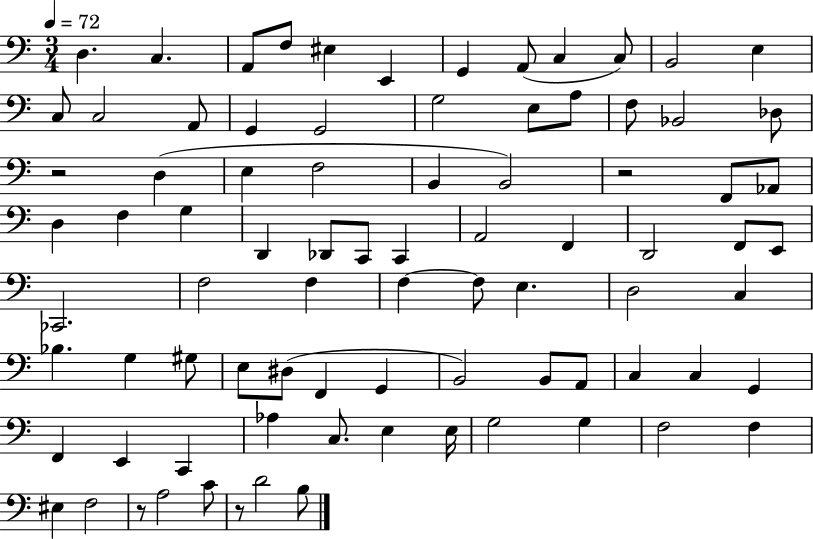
X:1
T:
M:3/4
L:1/8
Q:1/4=72
K:C clef=bass
D,3 C,3 | A,, F, ^E,2 =E,,2 | G,,2 (A,, C,2 C,) | B,,4 E,2 |
C, C,4 A,, | G,,2 G,,4 | G,4 E, A, | F, _B,,4 _D, |
z4 (D,2 | E,2 F,4 | B,,2 B,,4) | z4 F,, _A,, |
D,2 F,2 G,2 | D,,2 _D,, C,, C,,2 | A,,4 F,,2 | D,,4 F,, E,, |
_C,,6 | F,4 F,2 | F,2- F, E,3 | D,4 C,2 |
_B,3 G,2 ^G, | E, (^D, F,,2 G,,2 | B,,4) B,, A,, | C,2 C,2 G,,2 |
F,,2 E,,2 C,,2 | _A,2 C,3/2 E,2 E,/2 | G,4 G,2 | F,4 F,2 |
^E,2 F,4 | z A,4 C | z D4 B, |]